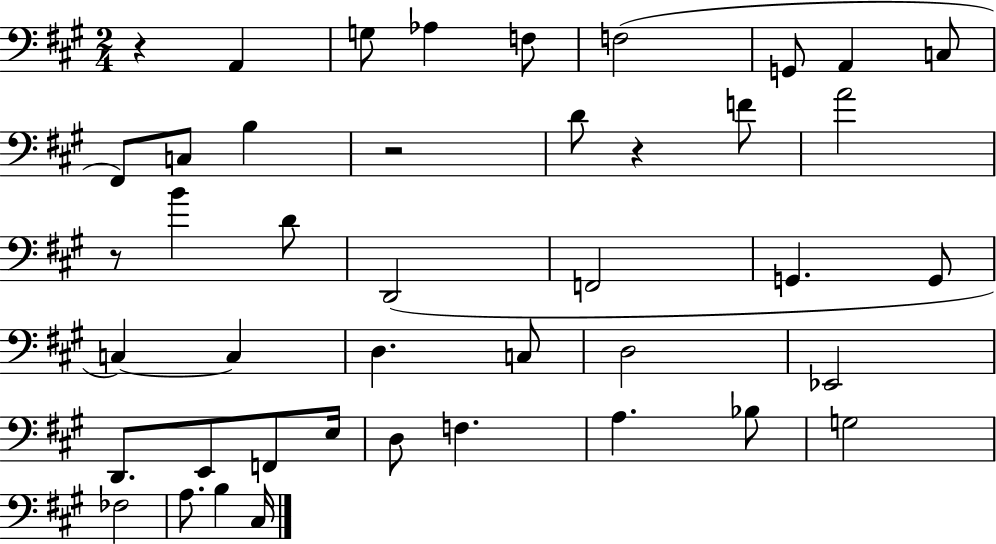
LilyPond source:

{
  \clef bass
  \numericTimeSignature
  \time 2/4
  \key a \major
  r4 a,4 | g8 aes4 f8 | f2( | g,8 a,4 c8 | \break fis,8) c8 b4 | r2 | d'8 r4 f'8 | a'2 | \break r8 b'4 d'8 | d,2( | f,2 | g,4. g,8 | \break c4~) c4 | d4. c8 | d2 | ees,2 | \break d,8. e,8 f,8 e16 | d8 f4. | a4. bes8 | g2 | \break fes2 | a8. b4 cis16 | \bar "|."
}